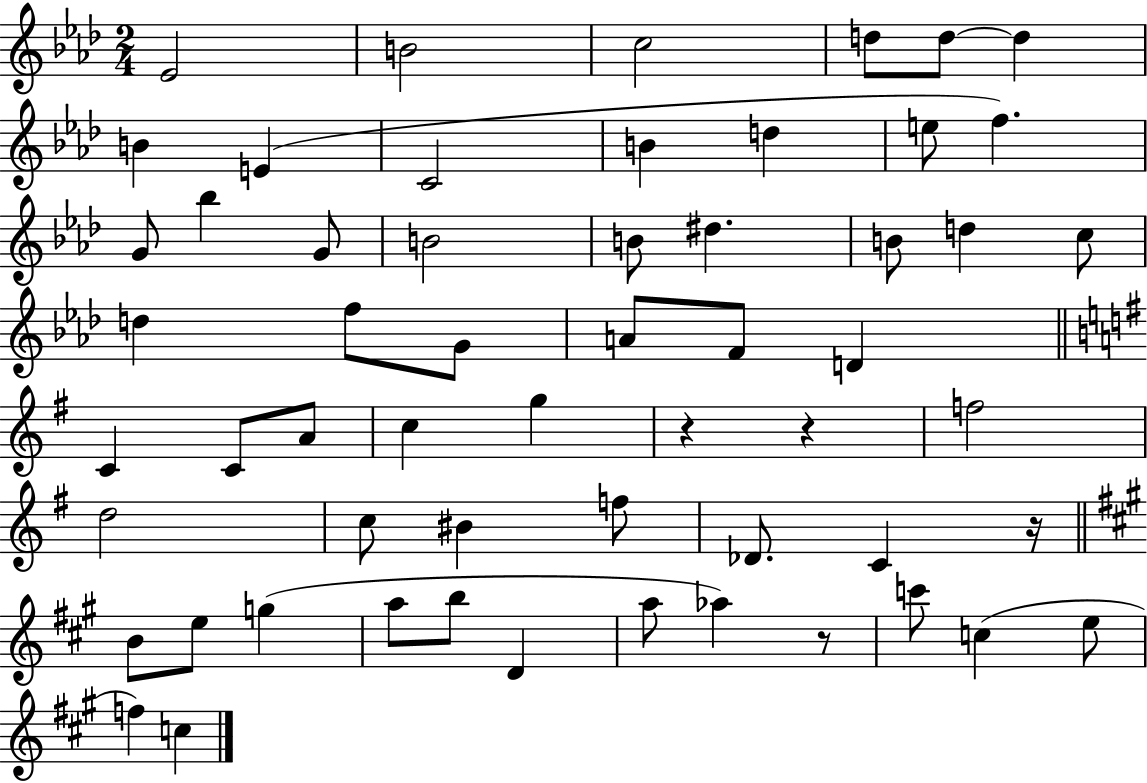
{
  \clef treble
  \numericTimeSignature
  \time 2/4
  \key aes \major
  ees'2 | b'2 | c''2 | d''8 d''8~ d''4 | \break b'4 e'4( | c'2 | b'4 d''4 | e''8 f''4.) | \break g'8 bes''4 g'8 | b'2 | b'8 dis''4. | b'8 d''4 c''8 | \break d''4 f''8 g'8 | a'8 f'8 d'4 | \bar "||" \break \key g \major c'4 c'8 a'8 | c''4 g''4 | r4 r4 | f''2 | \break d''2 | c''8 bis'4 f''8 | des'8. c'4 r16 | \bar "||" \break \key a \major b'8 e''8 g''4( | a''8 b''8 d'4 | a''8 aes''4) r8 | c'''8 c''4( e''8 | \break f''4) c''4 | \bar "|."
}